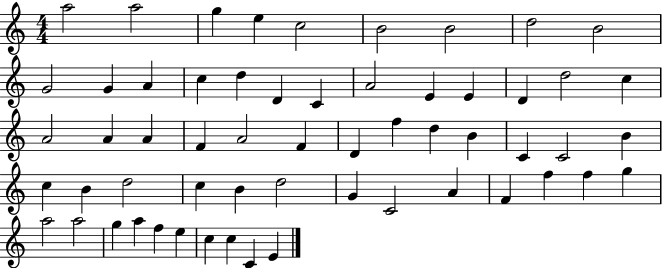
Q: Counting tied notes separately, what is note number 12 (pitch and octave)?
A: A4